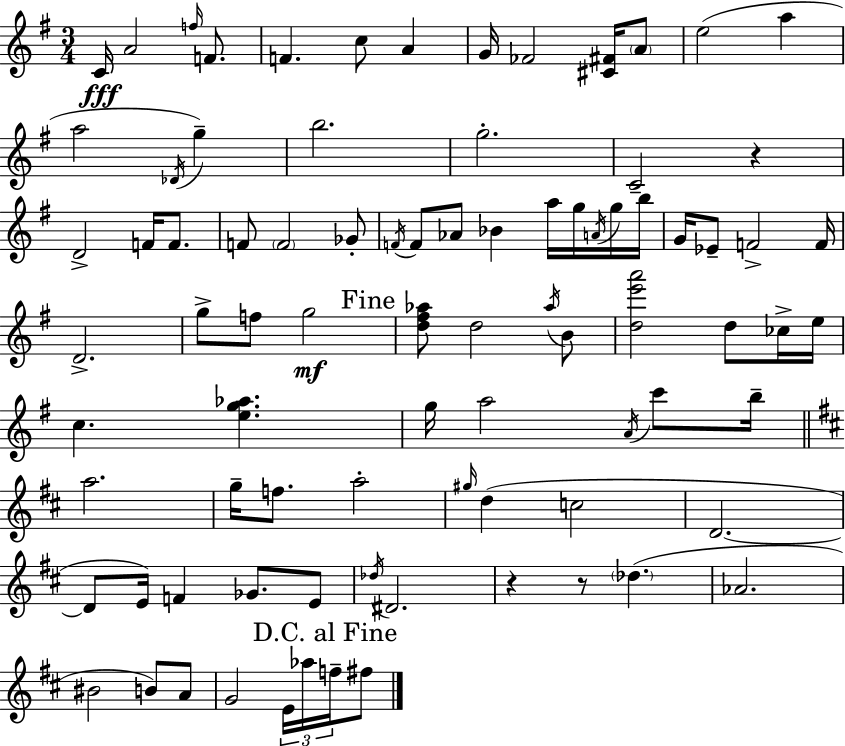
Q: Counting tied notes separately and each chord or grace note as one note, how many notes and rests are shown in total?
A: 85